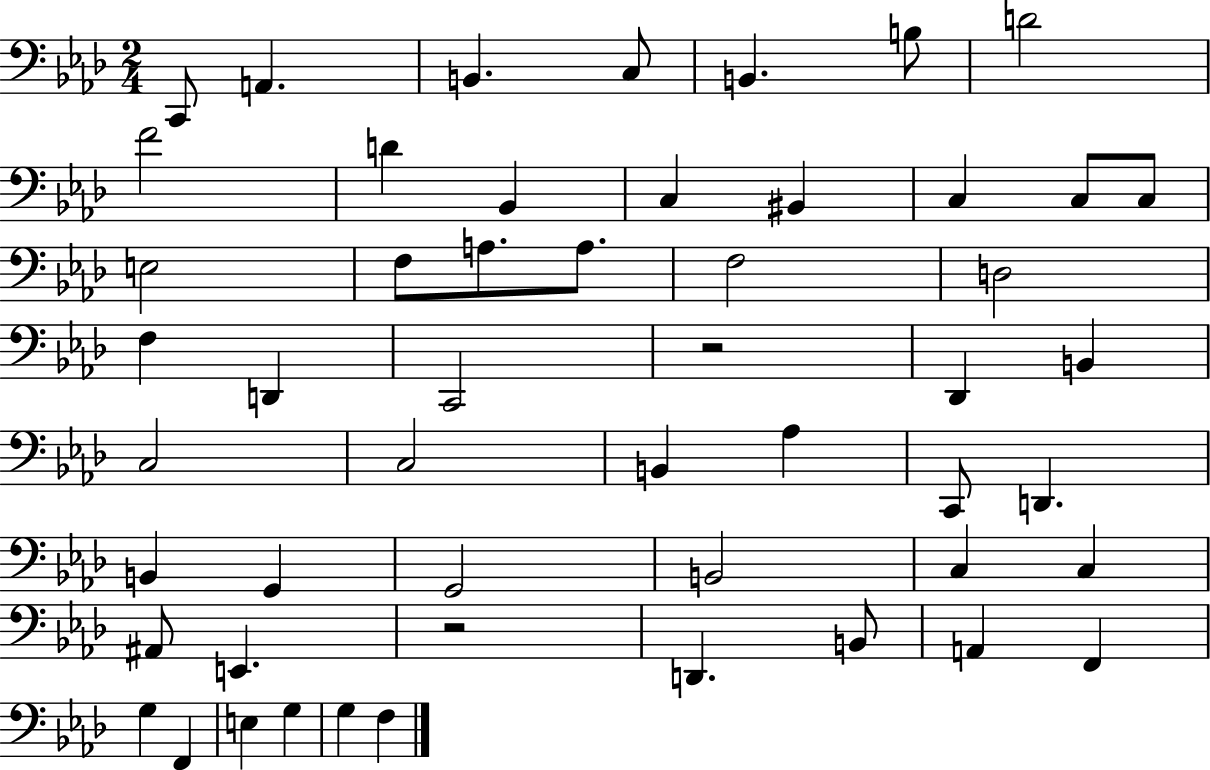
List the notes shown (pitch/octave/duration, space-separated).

C2/e A2/q. B2/q. C3/e B2/q. B3/e D4/h F4/h D4/q Bb2/q C3/q B#2/q C3/q C3/e C3/e E3/h F3/e A3/e. A3/e. F3/h D3/h F3/q D2/q C2/h R/h Db2/q B2/q C3/h C3/h B2/q Ab3/q C2/e D2/q. B2/q G2/q G2/h B2/h C3/q C3/q A#2/e E2/q. R/h D2/q. B2/e A2/q F2/q G3/q F2/q E3/q G3/q G3/q F3/q